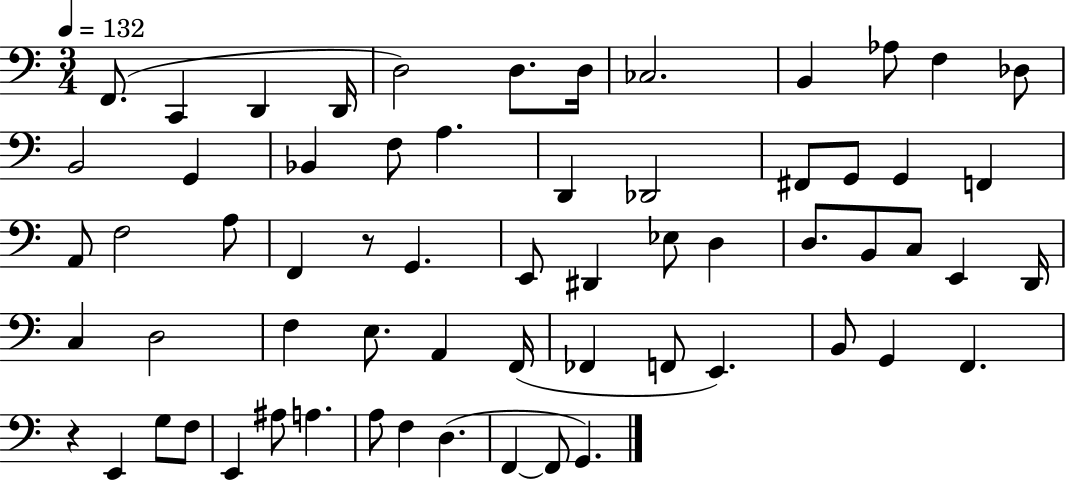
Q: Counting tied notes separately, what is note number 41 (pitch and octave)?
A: E3